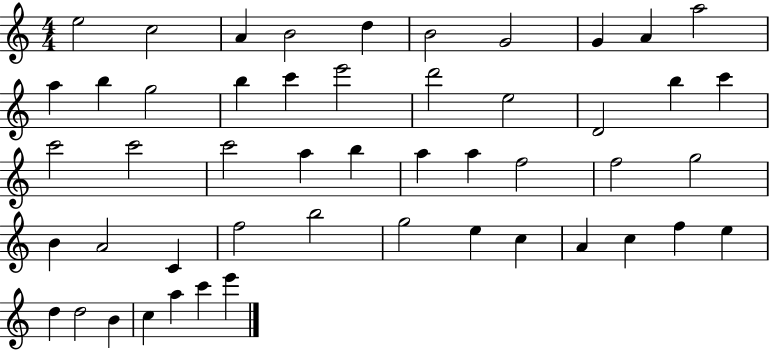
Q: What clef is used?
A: treble